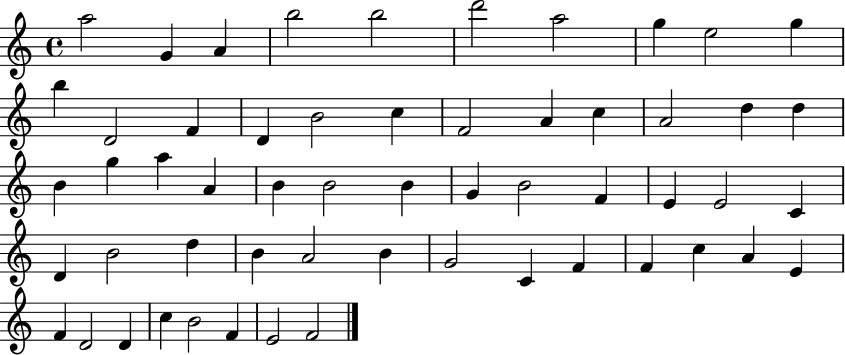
X:1
T:
M:C
L:1/8
K:C
a4 G2 A2 | b4 b4 | d'4 a4 | g2 e4 g2 |
b2 D4 F2 | D2 B4 c2 | F4 A2 c2 | A4 d2 d2 |
B2 g2 a2 A2 | B2 B4 B2 | G2 B4 F2 | E2 E4 C2 |
D2 B4 d2 | B2 A4 B2 | G4 C2 F2 | F2 c2 A2 E2 |
F2 D4 D2 | c2 B4 F2 | E4 F4 |]